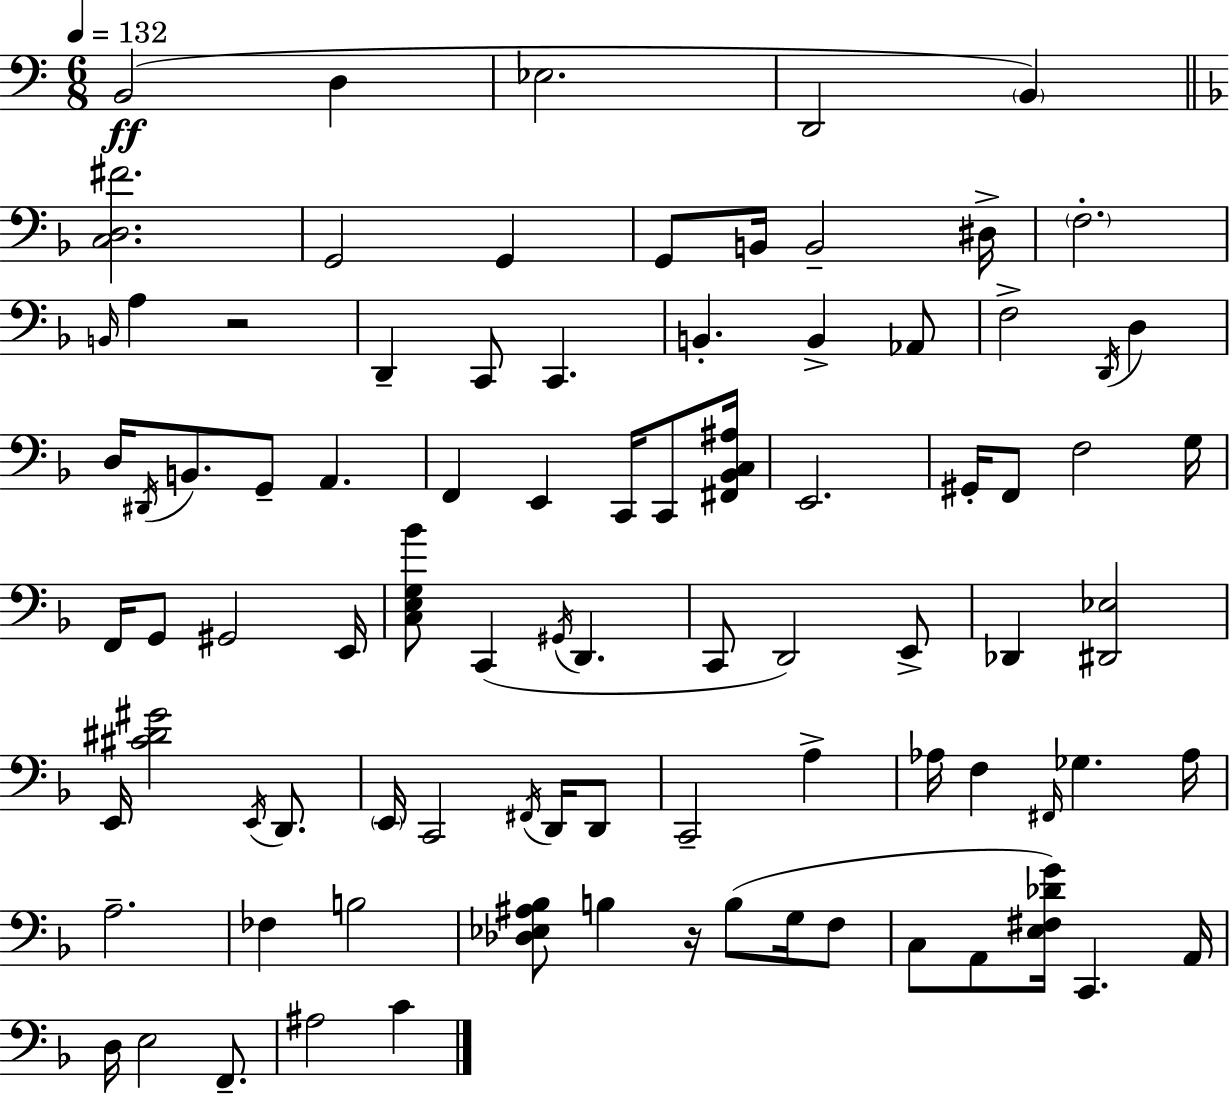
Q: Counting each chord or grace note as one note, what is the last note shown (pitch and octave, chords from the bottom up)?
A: C4